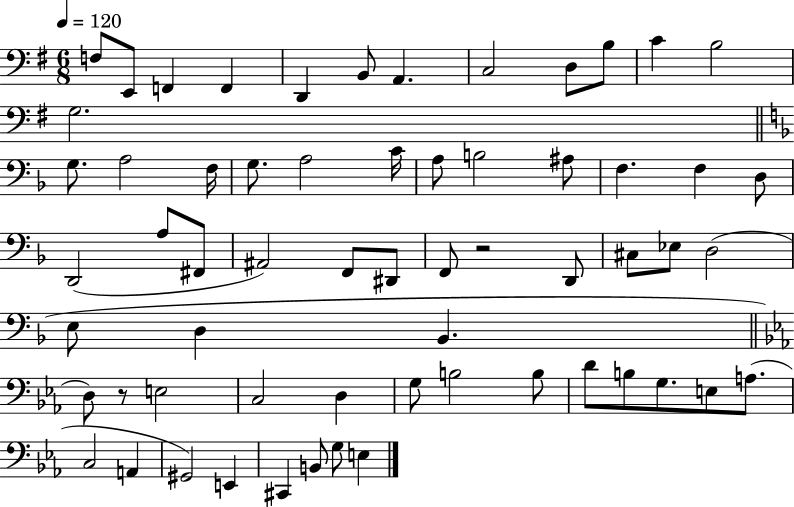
F3/e E2/e F2/q F2/q D2/q B2/e A2/q. C3/h D3/e B3/e C4/q B3/h G3/h. G3/e. A3/h F3/s G3/e. A3/h C4/s A3/e B3/h A#3/e F3/q. F3/q D3/e D2/h A3/e F#2/e A#2/h F2/e D#2/e F2/e R/h D2/e C#3/e Eb3/e D3/h E3/e D3/q Bb2/q. D3/e R/e E3/h C3/h D3/q G3/e B3/h B3/e D4/e B3/e G3/e. E3/e A3/e. C3/h A2/q G#2/h E2/q C#2/q B2/e G3/e E3/q